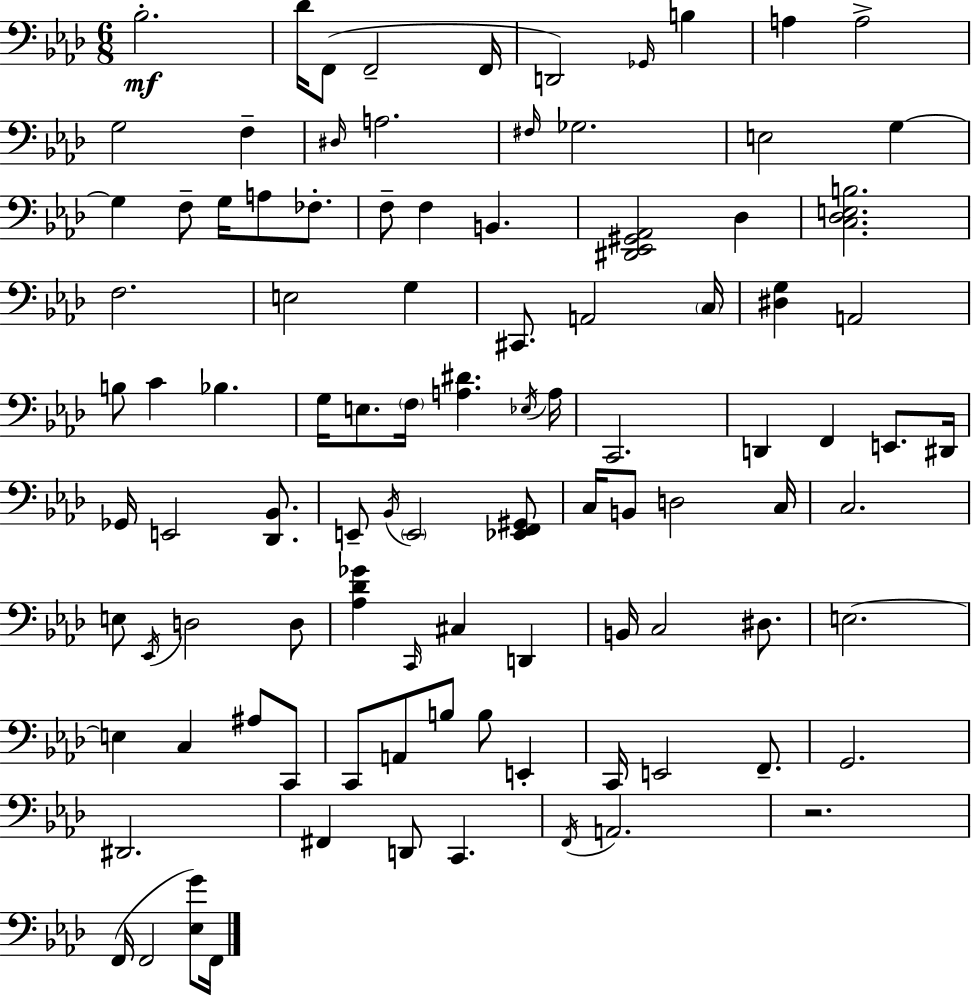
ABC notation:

X:1
T:
M:6/8
L:1/8
K:Fm clef=bass
!mf!.B,6 | D/2 (F,, !tenuto!F,,4 F,,/2 | =D,,4) {_G,,/2} =B,2 | =A,2 !accent!=A,4 |
G,4 !tenuto!F,2 | {^D,/2} =A,6 | {^F,/2} _G,6 | =E,4 G,2- |
G,2 !tenuto!F, G,/2 =A, ._F,3/2 | !tenuto!F, F,2 =B,,3 | [^D,,E,,^G,,A,,]4 _D,2 | [C,D,=E,=B,]6 |
F,6 | =E,4 G,2 | ^C,,3/2 =A,,4 =C,/2 | [^D,G,]2 =A,,4 |
=B, C2 _B,3 | G,/2 =E,3/2 F,/2 [=A,^D]3 {/_E,/2} =A,/2 | C,,6 | =D,,2 F,,2 =E,,3/2 ^D,,/2 |
_G,,/2 =E,,4 [D,,B,,]3/2 | !tenuto!=E,, {/B,,/2} =E,,4 [_E,,F,,^G,,] | C,/2 =B,, =D,4 C,/2 | C,6 |
=E, {/_E,,/2} =D,4 =D, | [A,D_G]2 {C,,/2} ^C,2 =D,,2 | =B,,/2 C,4 ^D,3/2 | =E,6- |
=E,2 C,2 ^A, C,, | C,, =A,, =B, =B, .=E,,2 | C,,/2 =E,,4 !tenuto!F,,3/2 | G,,6 |
^D,,6 | ^F,,2 =D,, C,,3 | {/F,,/2} =A,,6 | z6 |
(F,,/2 F,,4 [E,G]) F,,/2 |]